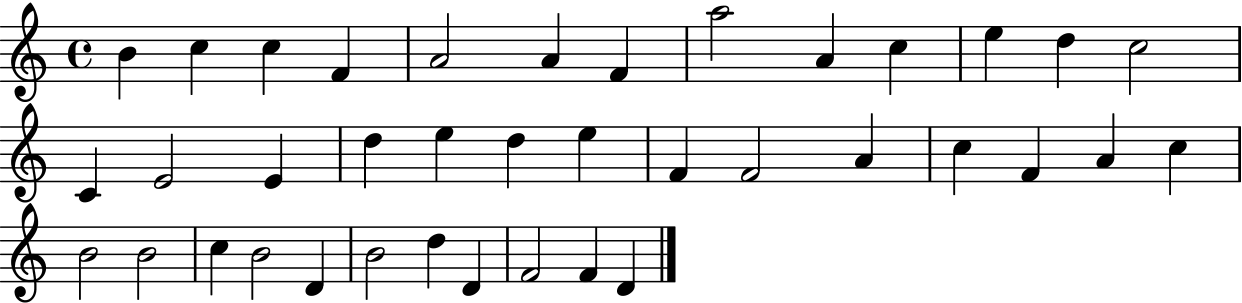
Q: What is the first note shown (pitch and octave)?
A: B4